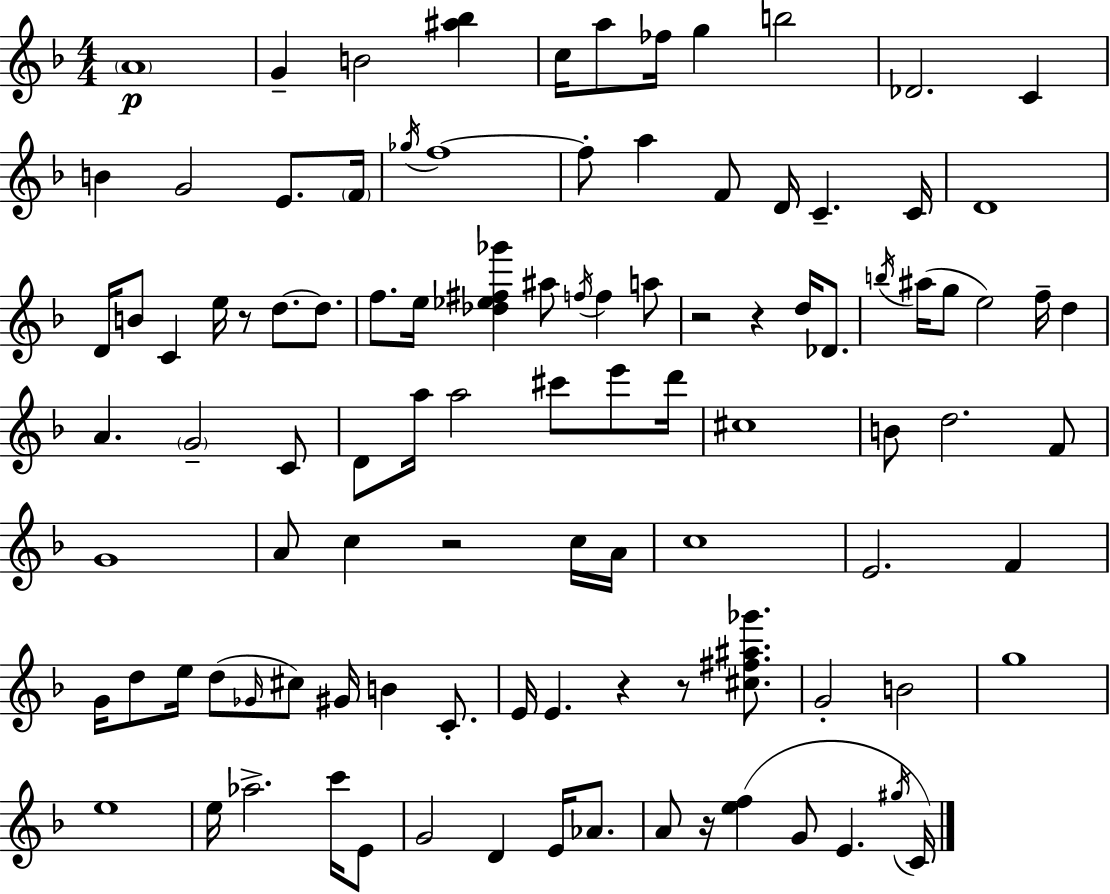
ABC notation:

X:1
T:
M:4/4
L:1/8
K:F
!p!A8 | !tenuto!G2 =B4 [^a_b]2 | c/2 a _f/2 g2 =b4 | _D6 C2 |
=B2 G4 E3/2 F/2 | {/_g/2} f8- | .f a2 F D/2 !tenuto!C3 C/2 | D8 |
D/2 =B C2 e/2 z d3/2- d3/2 | f3/2 e/2 [_d_e^f_g']2 ^a {/=f/2} =f2 =a | z4 z2 d/2 _D3/2 | {/=b/2} (^a/2 g e4) !tenuto!f/2 d2 |
A3 !tenuto!G4 C | D a/2 a4 ^c' e' d'/2 | ^c8 | =B d6 F |
G8 | A c2 z4 c/2 A/2 | c8 | E6 F2 |
G/2 d e/2 (d {_G/2} ^c) ^G/2 =B2 .=C3/2 | E/2 E3 z2 z [^c^f^a_g']3/2 | .G4 =B4 | g8 |
e8 | e/2 !accent!_a6 c'/2 E | G4 D2 E/2 _A3/2 | A z/2 ([ef]2 G E3 {/^g/2} C/2) |]